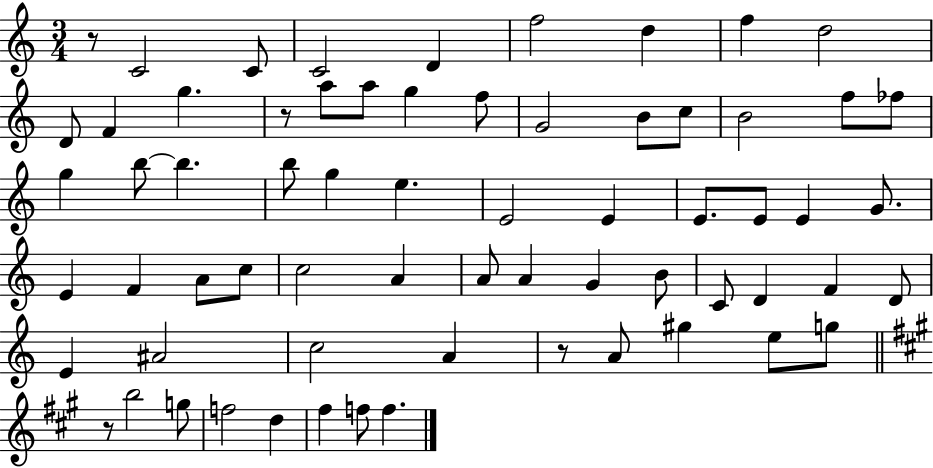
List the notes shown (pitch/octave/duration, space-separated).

R/e C4/h C4/e C4/h D4/q F5/h D5/q F5/q D5/h D4/e F4/q G5/q. R/e A5/e A5/e G5/q F5/e G4/h B4/e C5/e B4/h F5/e Fb5/e G5/q B5/e B5/q. B5/e G5/q E5/q. E4/h E4/q E4/e. E4/e E4/q G4/e. E4/q F4/q A4/e C5/e C5/h A4/q A4/e A4/q G4/q B4/e C4/e D4/q F4/q D4/e E4/q A#4/h C5/h A4/q R/e A4/e G#5/q E5/e G5/e R/e B5/h G5/e F5/h D5/q F#5/q F5/e F5/q.